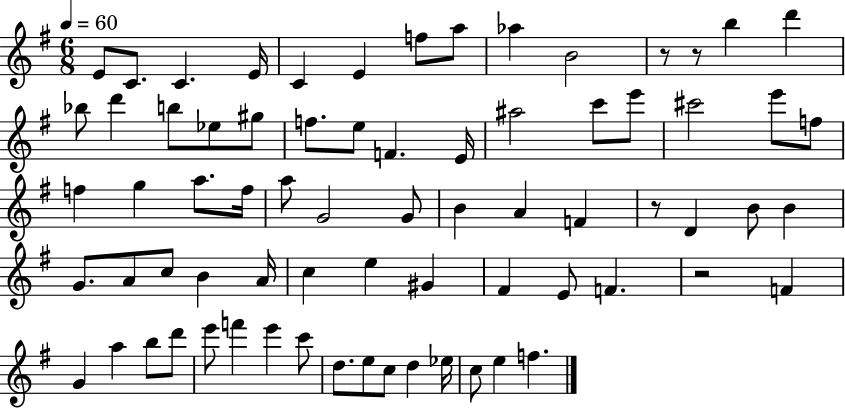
{
  \clef treble
  \numericTimeSignature
  \time 6/8
  \key g \major
  \tempo 4 = 60
  e'8 c'8. c'4. e'16 | c'4 e'4 f''8 a''8 | aes''4 b'2 | r8 r8 b''4 d'''4 | \break bes''8 d'''4 b''8 ees''8 gis''8 | f''8. e''8 f'4. e'16 | ais''2 c'''8 e'''8 | cis'''2 e'''8 f''8 | \break f''4 g''4 a''8. f''16 | a''8 g'2 g'8 | b'4 a'4 f'4 | r8 d'4 b'8 b'4 | \break g'8. a'8 c''8 b'4 a'16 | c''4 e''4 gis'4 | fis'4 e'8 f'4. | r2 f'4 | \break g'4 a''4 b''8 d'''8 | e'''8 f'''4 e'''4 c'''8 | d''8. e''8 c''8 d''4 ees''16 | c''8 e''4 f''4. | \break \bar "|."
}